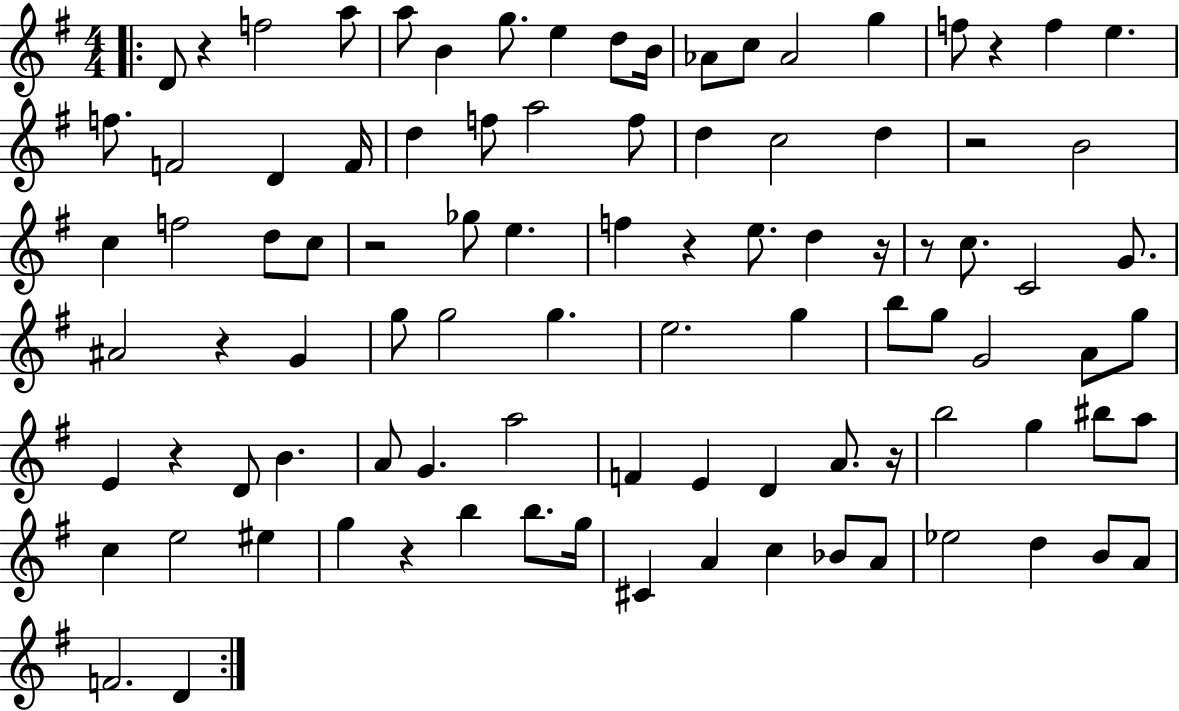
X:1
T:
M:4/4
L:1/8
K:G
|: D z2 =f4 a | a B2 g3/2 e2 d B/2 | _A c _A4 g2 | =f z2 =f2 e3 |
=f3/2 =F4 D2 =F/2 | d2 =f a4 =f | d2 c4 d2 | z4 B4 |
c2 =f4 d c | z4 _g e3 | =f2 z2 e3/2 d2 z/2 | z c3/2 C4 G3/2 |
^A4 z2 G2 | g g4 g3 | e6 g2 | b g G4 A g |
E2 z2 D B3 | A G3 a4 | =F2 E2 D2 A3/2 z/2 | b4 g2 ^b a |
c2 e4 ^e2 | g2 z2 b2 b3/2 g/2 | ^C2 A2 =c2 _B A | _e4 d2 B A |
=F6 D2 :|